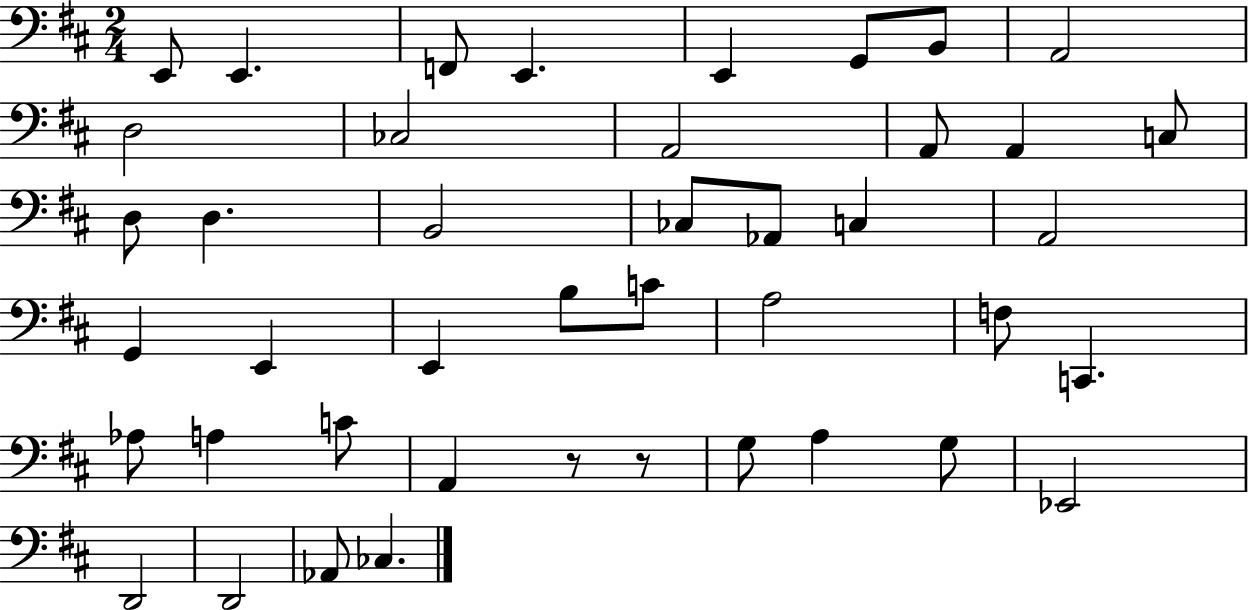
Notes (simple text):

E2/e E2/q. F2/e E2/q. E2/q G2/e B2/e A2/h D3/h Cb3/h A2/h A2/e A2/q C3/e D3/e D3/q. B2/h Cb3/e Ab2/e C3/q A2/h G2/q E2/q E2/q B3/e C4/e A3/h F3/e C2/q. Ab3/e A3/q C4/e A2/q R/e R/e G3/e A3/q G3/e Eb2/h D2/h D2/h Ab2/e Cb3/q.